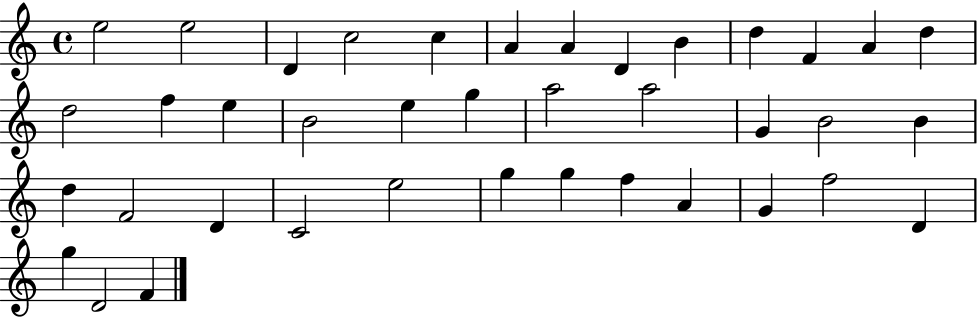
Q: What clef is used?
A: treble